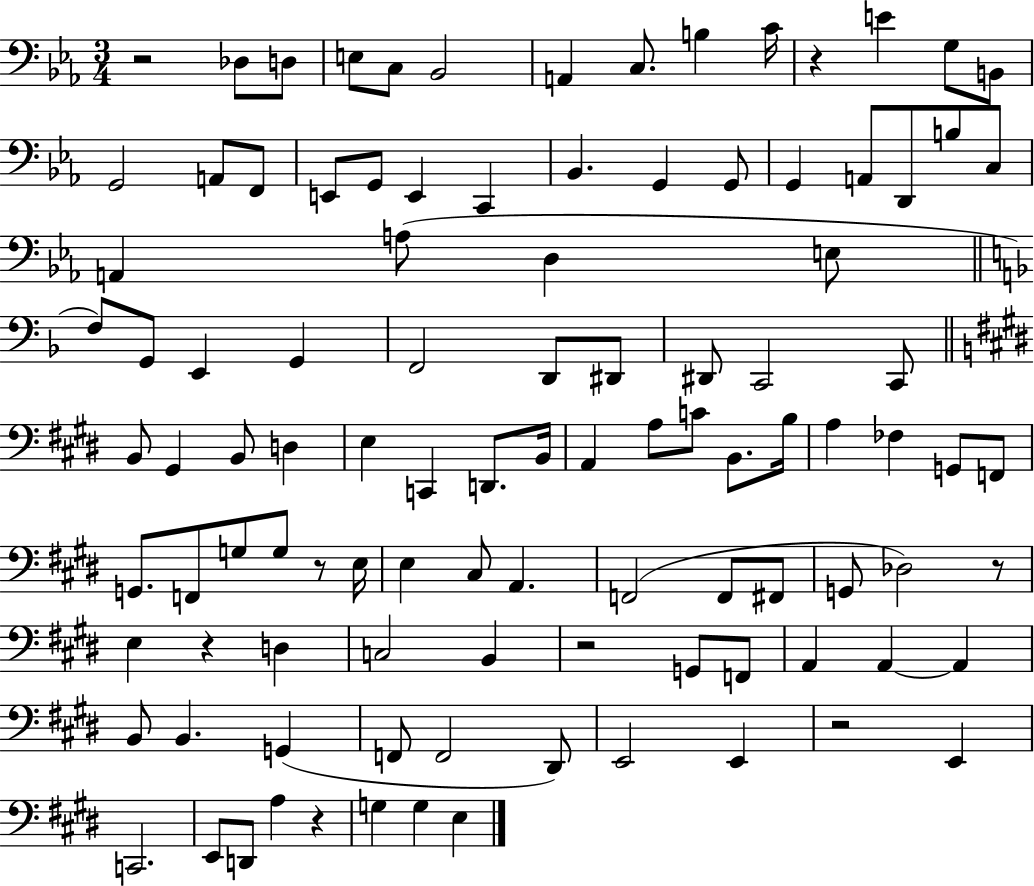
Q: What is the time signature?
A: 3/4